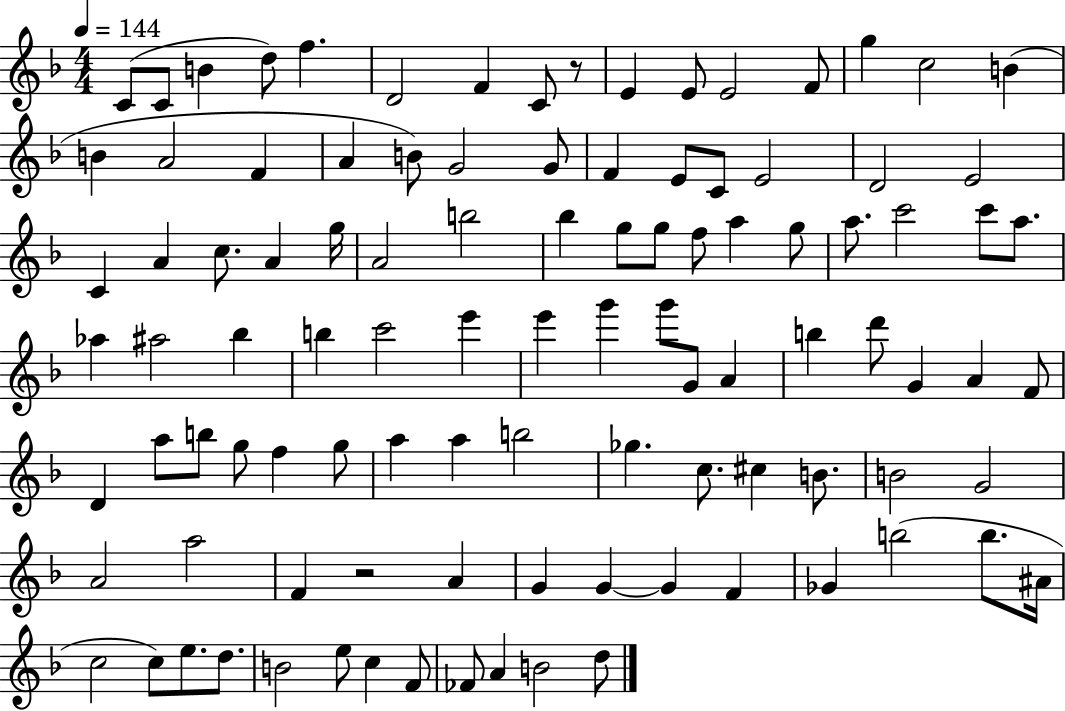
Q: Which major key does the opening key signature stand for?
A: F major